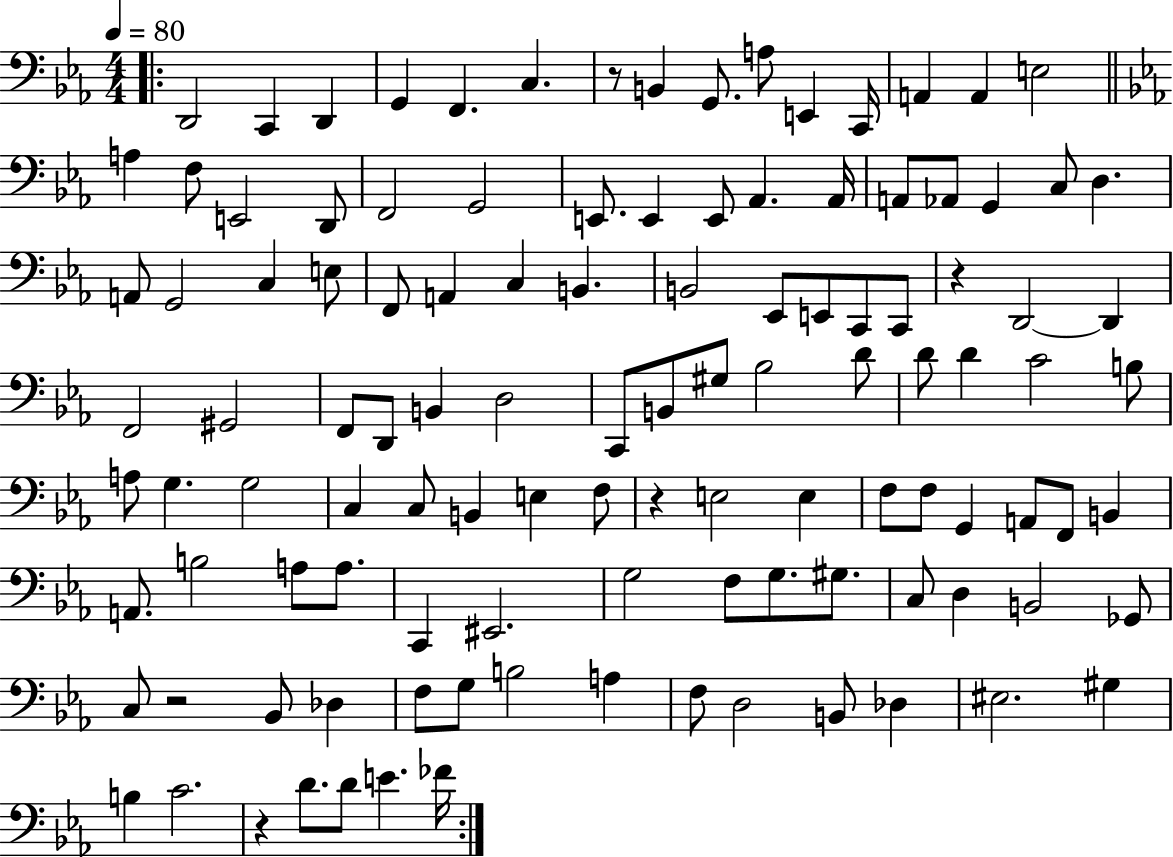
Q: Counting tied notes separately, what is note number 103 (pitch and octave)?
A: G#3